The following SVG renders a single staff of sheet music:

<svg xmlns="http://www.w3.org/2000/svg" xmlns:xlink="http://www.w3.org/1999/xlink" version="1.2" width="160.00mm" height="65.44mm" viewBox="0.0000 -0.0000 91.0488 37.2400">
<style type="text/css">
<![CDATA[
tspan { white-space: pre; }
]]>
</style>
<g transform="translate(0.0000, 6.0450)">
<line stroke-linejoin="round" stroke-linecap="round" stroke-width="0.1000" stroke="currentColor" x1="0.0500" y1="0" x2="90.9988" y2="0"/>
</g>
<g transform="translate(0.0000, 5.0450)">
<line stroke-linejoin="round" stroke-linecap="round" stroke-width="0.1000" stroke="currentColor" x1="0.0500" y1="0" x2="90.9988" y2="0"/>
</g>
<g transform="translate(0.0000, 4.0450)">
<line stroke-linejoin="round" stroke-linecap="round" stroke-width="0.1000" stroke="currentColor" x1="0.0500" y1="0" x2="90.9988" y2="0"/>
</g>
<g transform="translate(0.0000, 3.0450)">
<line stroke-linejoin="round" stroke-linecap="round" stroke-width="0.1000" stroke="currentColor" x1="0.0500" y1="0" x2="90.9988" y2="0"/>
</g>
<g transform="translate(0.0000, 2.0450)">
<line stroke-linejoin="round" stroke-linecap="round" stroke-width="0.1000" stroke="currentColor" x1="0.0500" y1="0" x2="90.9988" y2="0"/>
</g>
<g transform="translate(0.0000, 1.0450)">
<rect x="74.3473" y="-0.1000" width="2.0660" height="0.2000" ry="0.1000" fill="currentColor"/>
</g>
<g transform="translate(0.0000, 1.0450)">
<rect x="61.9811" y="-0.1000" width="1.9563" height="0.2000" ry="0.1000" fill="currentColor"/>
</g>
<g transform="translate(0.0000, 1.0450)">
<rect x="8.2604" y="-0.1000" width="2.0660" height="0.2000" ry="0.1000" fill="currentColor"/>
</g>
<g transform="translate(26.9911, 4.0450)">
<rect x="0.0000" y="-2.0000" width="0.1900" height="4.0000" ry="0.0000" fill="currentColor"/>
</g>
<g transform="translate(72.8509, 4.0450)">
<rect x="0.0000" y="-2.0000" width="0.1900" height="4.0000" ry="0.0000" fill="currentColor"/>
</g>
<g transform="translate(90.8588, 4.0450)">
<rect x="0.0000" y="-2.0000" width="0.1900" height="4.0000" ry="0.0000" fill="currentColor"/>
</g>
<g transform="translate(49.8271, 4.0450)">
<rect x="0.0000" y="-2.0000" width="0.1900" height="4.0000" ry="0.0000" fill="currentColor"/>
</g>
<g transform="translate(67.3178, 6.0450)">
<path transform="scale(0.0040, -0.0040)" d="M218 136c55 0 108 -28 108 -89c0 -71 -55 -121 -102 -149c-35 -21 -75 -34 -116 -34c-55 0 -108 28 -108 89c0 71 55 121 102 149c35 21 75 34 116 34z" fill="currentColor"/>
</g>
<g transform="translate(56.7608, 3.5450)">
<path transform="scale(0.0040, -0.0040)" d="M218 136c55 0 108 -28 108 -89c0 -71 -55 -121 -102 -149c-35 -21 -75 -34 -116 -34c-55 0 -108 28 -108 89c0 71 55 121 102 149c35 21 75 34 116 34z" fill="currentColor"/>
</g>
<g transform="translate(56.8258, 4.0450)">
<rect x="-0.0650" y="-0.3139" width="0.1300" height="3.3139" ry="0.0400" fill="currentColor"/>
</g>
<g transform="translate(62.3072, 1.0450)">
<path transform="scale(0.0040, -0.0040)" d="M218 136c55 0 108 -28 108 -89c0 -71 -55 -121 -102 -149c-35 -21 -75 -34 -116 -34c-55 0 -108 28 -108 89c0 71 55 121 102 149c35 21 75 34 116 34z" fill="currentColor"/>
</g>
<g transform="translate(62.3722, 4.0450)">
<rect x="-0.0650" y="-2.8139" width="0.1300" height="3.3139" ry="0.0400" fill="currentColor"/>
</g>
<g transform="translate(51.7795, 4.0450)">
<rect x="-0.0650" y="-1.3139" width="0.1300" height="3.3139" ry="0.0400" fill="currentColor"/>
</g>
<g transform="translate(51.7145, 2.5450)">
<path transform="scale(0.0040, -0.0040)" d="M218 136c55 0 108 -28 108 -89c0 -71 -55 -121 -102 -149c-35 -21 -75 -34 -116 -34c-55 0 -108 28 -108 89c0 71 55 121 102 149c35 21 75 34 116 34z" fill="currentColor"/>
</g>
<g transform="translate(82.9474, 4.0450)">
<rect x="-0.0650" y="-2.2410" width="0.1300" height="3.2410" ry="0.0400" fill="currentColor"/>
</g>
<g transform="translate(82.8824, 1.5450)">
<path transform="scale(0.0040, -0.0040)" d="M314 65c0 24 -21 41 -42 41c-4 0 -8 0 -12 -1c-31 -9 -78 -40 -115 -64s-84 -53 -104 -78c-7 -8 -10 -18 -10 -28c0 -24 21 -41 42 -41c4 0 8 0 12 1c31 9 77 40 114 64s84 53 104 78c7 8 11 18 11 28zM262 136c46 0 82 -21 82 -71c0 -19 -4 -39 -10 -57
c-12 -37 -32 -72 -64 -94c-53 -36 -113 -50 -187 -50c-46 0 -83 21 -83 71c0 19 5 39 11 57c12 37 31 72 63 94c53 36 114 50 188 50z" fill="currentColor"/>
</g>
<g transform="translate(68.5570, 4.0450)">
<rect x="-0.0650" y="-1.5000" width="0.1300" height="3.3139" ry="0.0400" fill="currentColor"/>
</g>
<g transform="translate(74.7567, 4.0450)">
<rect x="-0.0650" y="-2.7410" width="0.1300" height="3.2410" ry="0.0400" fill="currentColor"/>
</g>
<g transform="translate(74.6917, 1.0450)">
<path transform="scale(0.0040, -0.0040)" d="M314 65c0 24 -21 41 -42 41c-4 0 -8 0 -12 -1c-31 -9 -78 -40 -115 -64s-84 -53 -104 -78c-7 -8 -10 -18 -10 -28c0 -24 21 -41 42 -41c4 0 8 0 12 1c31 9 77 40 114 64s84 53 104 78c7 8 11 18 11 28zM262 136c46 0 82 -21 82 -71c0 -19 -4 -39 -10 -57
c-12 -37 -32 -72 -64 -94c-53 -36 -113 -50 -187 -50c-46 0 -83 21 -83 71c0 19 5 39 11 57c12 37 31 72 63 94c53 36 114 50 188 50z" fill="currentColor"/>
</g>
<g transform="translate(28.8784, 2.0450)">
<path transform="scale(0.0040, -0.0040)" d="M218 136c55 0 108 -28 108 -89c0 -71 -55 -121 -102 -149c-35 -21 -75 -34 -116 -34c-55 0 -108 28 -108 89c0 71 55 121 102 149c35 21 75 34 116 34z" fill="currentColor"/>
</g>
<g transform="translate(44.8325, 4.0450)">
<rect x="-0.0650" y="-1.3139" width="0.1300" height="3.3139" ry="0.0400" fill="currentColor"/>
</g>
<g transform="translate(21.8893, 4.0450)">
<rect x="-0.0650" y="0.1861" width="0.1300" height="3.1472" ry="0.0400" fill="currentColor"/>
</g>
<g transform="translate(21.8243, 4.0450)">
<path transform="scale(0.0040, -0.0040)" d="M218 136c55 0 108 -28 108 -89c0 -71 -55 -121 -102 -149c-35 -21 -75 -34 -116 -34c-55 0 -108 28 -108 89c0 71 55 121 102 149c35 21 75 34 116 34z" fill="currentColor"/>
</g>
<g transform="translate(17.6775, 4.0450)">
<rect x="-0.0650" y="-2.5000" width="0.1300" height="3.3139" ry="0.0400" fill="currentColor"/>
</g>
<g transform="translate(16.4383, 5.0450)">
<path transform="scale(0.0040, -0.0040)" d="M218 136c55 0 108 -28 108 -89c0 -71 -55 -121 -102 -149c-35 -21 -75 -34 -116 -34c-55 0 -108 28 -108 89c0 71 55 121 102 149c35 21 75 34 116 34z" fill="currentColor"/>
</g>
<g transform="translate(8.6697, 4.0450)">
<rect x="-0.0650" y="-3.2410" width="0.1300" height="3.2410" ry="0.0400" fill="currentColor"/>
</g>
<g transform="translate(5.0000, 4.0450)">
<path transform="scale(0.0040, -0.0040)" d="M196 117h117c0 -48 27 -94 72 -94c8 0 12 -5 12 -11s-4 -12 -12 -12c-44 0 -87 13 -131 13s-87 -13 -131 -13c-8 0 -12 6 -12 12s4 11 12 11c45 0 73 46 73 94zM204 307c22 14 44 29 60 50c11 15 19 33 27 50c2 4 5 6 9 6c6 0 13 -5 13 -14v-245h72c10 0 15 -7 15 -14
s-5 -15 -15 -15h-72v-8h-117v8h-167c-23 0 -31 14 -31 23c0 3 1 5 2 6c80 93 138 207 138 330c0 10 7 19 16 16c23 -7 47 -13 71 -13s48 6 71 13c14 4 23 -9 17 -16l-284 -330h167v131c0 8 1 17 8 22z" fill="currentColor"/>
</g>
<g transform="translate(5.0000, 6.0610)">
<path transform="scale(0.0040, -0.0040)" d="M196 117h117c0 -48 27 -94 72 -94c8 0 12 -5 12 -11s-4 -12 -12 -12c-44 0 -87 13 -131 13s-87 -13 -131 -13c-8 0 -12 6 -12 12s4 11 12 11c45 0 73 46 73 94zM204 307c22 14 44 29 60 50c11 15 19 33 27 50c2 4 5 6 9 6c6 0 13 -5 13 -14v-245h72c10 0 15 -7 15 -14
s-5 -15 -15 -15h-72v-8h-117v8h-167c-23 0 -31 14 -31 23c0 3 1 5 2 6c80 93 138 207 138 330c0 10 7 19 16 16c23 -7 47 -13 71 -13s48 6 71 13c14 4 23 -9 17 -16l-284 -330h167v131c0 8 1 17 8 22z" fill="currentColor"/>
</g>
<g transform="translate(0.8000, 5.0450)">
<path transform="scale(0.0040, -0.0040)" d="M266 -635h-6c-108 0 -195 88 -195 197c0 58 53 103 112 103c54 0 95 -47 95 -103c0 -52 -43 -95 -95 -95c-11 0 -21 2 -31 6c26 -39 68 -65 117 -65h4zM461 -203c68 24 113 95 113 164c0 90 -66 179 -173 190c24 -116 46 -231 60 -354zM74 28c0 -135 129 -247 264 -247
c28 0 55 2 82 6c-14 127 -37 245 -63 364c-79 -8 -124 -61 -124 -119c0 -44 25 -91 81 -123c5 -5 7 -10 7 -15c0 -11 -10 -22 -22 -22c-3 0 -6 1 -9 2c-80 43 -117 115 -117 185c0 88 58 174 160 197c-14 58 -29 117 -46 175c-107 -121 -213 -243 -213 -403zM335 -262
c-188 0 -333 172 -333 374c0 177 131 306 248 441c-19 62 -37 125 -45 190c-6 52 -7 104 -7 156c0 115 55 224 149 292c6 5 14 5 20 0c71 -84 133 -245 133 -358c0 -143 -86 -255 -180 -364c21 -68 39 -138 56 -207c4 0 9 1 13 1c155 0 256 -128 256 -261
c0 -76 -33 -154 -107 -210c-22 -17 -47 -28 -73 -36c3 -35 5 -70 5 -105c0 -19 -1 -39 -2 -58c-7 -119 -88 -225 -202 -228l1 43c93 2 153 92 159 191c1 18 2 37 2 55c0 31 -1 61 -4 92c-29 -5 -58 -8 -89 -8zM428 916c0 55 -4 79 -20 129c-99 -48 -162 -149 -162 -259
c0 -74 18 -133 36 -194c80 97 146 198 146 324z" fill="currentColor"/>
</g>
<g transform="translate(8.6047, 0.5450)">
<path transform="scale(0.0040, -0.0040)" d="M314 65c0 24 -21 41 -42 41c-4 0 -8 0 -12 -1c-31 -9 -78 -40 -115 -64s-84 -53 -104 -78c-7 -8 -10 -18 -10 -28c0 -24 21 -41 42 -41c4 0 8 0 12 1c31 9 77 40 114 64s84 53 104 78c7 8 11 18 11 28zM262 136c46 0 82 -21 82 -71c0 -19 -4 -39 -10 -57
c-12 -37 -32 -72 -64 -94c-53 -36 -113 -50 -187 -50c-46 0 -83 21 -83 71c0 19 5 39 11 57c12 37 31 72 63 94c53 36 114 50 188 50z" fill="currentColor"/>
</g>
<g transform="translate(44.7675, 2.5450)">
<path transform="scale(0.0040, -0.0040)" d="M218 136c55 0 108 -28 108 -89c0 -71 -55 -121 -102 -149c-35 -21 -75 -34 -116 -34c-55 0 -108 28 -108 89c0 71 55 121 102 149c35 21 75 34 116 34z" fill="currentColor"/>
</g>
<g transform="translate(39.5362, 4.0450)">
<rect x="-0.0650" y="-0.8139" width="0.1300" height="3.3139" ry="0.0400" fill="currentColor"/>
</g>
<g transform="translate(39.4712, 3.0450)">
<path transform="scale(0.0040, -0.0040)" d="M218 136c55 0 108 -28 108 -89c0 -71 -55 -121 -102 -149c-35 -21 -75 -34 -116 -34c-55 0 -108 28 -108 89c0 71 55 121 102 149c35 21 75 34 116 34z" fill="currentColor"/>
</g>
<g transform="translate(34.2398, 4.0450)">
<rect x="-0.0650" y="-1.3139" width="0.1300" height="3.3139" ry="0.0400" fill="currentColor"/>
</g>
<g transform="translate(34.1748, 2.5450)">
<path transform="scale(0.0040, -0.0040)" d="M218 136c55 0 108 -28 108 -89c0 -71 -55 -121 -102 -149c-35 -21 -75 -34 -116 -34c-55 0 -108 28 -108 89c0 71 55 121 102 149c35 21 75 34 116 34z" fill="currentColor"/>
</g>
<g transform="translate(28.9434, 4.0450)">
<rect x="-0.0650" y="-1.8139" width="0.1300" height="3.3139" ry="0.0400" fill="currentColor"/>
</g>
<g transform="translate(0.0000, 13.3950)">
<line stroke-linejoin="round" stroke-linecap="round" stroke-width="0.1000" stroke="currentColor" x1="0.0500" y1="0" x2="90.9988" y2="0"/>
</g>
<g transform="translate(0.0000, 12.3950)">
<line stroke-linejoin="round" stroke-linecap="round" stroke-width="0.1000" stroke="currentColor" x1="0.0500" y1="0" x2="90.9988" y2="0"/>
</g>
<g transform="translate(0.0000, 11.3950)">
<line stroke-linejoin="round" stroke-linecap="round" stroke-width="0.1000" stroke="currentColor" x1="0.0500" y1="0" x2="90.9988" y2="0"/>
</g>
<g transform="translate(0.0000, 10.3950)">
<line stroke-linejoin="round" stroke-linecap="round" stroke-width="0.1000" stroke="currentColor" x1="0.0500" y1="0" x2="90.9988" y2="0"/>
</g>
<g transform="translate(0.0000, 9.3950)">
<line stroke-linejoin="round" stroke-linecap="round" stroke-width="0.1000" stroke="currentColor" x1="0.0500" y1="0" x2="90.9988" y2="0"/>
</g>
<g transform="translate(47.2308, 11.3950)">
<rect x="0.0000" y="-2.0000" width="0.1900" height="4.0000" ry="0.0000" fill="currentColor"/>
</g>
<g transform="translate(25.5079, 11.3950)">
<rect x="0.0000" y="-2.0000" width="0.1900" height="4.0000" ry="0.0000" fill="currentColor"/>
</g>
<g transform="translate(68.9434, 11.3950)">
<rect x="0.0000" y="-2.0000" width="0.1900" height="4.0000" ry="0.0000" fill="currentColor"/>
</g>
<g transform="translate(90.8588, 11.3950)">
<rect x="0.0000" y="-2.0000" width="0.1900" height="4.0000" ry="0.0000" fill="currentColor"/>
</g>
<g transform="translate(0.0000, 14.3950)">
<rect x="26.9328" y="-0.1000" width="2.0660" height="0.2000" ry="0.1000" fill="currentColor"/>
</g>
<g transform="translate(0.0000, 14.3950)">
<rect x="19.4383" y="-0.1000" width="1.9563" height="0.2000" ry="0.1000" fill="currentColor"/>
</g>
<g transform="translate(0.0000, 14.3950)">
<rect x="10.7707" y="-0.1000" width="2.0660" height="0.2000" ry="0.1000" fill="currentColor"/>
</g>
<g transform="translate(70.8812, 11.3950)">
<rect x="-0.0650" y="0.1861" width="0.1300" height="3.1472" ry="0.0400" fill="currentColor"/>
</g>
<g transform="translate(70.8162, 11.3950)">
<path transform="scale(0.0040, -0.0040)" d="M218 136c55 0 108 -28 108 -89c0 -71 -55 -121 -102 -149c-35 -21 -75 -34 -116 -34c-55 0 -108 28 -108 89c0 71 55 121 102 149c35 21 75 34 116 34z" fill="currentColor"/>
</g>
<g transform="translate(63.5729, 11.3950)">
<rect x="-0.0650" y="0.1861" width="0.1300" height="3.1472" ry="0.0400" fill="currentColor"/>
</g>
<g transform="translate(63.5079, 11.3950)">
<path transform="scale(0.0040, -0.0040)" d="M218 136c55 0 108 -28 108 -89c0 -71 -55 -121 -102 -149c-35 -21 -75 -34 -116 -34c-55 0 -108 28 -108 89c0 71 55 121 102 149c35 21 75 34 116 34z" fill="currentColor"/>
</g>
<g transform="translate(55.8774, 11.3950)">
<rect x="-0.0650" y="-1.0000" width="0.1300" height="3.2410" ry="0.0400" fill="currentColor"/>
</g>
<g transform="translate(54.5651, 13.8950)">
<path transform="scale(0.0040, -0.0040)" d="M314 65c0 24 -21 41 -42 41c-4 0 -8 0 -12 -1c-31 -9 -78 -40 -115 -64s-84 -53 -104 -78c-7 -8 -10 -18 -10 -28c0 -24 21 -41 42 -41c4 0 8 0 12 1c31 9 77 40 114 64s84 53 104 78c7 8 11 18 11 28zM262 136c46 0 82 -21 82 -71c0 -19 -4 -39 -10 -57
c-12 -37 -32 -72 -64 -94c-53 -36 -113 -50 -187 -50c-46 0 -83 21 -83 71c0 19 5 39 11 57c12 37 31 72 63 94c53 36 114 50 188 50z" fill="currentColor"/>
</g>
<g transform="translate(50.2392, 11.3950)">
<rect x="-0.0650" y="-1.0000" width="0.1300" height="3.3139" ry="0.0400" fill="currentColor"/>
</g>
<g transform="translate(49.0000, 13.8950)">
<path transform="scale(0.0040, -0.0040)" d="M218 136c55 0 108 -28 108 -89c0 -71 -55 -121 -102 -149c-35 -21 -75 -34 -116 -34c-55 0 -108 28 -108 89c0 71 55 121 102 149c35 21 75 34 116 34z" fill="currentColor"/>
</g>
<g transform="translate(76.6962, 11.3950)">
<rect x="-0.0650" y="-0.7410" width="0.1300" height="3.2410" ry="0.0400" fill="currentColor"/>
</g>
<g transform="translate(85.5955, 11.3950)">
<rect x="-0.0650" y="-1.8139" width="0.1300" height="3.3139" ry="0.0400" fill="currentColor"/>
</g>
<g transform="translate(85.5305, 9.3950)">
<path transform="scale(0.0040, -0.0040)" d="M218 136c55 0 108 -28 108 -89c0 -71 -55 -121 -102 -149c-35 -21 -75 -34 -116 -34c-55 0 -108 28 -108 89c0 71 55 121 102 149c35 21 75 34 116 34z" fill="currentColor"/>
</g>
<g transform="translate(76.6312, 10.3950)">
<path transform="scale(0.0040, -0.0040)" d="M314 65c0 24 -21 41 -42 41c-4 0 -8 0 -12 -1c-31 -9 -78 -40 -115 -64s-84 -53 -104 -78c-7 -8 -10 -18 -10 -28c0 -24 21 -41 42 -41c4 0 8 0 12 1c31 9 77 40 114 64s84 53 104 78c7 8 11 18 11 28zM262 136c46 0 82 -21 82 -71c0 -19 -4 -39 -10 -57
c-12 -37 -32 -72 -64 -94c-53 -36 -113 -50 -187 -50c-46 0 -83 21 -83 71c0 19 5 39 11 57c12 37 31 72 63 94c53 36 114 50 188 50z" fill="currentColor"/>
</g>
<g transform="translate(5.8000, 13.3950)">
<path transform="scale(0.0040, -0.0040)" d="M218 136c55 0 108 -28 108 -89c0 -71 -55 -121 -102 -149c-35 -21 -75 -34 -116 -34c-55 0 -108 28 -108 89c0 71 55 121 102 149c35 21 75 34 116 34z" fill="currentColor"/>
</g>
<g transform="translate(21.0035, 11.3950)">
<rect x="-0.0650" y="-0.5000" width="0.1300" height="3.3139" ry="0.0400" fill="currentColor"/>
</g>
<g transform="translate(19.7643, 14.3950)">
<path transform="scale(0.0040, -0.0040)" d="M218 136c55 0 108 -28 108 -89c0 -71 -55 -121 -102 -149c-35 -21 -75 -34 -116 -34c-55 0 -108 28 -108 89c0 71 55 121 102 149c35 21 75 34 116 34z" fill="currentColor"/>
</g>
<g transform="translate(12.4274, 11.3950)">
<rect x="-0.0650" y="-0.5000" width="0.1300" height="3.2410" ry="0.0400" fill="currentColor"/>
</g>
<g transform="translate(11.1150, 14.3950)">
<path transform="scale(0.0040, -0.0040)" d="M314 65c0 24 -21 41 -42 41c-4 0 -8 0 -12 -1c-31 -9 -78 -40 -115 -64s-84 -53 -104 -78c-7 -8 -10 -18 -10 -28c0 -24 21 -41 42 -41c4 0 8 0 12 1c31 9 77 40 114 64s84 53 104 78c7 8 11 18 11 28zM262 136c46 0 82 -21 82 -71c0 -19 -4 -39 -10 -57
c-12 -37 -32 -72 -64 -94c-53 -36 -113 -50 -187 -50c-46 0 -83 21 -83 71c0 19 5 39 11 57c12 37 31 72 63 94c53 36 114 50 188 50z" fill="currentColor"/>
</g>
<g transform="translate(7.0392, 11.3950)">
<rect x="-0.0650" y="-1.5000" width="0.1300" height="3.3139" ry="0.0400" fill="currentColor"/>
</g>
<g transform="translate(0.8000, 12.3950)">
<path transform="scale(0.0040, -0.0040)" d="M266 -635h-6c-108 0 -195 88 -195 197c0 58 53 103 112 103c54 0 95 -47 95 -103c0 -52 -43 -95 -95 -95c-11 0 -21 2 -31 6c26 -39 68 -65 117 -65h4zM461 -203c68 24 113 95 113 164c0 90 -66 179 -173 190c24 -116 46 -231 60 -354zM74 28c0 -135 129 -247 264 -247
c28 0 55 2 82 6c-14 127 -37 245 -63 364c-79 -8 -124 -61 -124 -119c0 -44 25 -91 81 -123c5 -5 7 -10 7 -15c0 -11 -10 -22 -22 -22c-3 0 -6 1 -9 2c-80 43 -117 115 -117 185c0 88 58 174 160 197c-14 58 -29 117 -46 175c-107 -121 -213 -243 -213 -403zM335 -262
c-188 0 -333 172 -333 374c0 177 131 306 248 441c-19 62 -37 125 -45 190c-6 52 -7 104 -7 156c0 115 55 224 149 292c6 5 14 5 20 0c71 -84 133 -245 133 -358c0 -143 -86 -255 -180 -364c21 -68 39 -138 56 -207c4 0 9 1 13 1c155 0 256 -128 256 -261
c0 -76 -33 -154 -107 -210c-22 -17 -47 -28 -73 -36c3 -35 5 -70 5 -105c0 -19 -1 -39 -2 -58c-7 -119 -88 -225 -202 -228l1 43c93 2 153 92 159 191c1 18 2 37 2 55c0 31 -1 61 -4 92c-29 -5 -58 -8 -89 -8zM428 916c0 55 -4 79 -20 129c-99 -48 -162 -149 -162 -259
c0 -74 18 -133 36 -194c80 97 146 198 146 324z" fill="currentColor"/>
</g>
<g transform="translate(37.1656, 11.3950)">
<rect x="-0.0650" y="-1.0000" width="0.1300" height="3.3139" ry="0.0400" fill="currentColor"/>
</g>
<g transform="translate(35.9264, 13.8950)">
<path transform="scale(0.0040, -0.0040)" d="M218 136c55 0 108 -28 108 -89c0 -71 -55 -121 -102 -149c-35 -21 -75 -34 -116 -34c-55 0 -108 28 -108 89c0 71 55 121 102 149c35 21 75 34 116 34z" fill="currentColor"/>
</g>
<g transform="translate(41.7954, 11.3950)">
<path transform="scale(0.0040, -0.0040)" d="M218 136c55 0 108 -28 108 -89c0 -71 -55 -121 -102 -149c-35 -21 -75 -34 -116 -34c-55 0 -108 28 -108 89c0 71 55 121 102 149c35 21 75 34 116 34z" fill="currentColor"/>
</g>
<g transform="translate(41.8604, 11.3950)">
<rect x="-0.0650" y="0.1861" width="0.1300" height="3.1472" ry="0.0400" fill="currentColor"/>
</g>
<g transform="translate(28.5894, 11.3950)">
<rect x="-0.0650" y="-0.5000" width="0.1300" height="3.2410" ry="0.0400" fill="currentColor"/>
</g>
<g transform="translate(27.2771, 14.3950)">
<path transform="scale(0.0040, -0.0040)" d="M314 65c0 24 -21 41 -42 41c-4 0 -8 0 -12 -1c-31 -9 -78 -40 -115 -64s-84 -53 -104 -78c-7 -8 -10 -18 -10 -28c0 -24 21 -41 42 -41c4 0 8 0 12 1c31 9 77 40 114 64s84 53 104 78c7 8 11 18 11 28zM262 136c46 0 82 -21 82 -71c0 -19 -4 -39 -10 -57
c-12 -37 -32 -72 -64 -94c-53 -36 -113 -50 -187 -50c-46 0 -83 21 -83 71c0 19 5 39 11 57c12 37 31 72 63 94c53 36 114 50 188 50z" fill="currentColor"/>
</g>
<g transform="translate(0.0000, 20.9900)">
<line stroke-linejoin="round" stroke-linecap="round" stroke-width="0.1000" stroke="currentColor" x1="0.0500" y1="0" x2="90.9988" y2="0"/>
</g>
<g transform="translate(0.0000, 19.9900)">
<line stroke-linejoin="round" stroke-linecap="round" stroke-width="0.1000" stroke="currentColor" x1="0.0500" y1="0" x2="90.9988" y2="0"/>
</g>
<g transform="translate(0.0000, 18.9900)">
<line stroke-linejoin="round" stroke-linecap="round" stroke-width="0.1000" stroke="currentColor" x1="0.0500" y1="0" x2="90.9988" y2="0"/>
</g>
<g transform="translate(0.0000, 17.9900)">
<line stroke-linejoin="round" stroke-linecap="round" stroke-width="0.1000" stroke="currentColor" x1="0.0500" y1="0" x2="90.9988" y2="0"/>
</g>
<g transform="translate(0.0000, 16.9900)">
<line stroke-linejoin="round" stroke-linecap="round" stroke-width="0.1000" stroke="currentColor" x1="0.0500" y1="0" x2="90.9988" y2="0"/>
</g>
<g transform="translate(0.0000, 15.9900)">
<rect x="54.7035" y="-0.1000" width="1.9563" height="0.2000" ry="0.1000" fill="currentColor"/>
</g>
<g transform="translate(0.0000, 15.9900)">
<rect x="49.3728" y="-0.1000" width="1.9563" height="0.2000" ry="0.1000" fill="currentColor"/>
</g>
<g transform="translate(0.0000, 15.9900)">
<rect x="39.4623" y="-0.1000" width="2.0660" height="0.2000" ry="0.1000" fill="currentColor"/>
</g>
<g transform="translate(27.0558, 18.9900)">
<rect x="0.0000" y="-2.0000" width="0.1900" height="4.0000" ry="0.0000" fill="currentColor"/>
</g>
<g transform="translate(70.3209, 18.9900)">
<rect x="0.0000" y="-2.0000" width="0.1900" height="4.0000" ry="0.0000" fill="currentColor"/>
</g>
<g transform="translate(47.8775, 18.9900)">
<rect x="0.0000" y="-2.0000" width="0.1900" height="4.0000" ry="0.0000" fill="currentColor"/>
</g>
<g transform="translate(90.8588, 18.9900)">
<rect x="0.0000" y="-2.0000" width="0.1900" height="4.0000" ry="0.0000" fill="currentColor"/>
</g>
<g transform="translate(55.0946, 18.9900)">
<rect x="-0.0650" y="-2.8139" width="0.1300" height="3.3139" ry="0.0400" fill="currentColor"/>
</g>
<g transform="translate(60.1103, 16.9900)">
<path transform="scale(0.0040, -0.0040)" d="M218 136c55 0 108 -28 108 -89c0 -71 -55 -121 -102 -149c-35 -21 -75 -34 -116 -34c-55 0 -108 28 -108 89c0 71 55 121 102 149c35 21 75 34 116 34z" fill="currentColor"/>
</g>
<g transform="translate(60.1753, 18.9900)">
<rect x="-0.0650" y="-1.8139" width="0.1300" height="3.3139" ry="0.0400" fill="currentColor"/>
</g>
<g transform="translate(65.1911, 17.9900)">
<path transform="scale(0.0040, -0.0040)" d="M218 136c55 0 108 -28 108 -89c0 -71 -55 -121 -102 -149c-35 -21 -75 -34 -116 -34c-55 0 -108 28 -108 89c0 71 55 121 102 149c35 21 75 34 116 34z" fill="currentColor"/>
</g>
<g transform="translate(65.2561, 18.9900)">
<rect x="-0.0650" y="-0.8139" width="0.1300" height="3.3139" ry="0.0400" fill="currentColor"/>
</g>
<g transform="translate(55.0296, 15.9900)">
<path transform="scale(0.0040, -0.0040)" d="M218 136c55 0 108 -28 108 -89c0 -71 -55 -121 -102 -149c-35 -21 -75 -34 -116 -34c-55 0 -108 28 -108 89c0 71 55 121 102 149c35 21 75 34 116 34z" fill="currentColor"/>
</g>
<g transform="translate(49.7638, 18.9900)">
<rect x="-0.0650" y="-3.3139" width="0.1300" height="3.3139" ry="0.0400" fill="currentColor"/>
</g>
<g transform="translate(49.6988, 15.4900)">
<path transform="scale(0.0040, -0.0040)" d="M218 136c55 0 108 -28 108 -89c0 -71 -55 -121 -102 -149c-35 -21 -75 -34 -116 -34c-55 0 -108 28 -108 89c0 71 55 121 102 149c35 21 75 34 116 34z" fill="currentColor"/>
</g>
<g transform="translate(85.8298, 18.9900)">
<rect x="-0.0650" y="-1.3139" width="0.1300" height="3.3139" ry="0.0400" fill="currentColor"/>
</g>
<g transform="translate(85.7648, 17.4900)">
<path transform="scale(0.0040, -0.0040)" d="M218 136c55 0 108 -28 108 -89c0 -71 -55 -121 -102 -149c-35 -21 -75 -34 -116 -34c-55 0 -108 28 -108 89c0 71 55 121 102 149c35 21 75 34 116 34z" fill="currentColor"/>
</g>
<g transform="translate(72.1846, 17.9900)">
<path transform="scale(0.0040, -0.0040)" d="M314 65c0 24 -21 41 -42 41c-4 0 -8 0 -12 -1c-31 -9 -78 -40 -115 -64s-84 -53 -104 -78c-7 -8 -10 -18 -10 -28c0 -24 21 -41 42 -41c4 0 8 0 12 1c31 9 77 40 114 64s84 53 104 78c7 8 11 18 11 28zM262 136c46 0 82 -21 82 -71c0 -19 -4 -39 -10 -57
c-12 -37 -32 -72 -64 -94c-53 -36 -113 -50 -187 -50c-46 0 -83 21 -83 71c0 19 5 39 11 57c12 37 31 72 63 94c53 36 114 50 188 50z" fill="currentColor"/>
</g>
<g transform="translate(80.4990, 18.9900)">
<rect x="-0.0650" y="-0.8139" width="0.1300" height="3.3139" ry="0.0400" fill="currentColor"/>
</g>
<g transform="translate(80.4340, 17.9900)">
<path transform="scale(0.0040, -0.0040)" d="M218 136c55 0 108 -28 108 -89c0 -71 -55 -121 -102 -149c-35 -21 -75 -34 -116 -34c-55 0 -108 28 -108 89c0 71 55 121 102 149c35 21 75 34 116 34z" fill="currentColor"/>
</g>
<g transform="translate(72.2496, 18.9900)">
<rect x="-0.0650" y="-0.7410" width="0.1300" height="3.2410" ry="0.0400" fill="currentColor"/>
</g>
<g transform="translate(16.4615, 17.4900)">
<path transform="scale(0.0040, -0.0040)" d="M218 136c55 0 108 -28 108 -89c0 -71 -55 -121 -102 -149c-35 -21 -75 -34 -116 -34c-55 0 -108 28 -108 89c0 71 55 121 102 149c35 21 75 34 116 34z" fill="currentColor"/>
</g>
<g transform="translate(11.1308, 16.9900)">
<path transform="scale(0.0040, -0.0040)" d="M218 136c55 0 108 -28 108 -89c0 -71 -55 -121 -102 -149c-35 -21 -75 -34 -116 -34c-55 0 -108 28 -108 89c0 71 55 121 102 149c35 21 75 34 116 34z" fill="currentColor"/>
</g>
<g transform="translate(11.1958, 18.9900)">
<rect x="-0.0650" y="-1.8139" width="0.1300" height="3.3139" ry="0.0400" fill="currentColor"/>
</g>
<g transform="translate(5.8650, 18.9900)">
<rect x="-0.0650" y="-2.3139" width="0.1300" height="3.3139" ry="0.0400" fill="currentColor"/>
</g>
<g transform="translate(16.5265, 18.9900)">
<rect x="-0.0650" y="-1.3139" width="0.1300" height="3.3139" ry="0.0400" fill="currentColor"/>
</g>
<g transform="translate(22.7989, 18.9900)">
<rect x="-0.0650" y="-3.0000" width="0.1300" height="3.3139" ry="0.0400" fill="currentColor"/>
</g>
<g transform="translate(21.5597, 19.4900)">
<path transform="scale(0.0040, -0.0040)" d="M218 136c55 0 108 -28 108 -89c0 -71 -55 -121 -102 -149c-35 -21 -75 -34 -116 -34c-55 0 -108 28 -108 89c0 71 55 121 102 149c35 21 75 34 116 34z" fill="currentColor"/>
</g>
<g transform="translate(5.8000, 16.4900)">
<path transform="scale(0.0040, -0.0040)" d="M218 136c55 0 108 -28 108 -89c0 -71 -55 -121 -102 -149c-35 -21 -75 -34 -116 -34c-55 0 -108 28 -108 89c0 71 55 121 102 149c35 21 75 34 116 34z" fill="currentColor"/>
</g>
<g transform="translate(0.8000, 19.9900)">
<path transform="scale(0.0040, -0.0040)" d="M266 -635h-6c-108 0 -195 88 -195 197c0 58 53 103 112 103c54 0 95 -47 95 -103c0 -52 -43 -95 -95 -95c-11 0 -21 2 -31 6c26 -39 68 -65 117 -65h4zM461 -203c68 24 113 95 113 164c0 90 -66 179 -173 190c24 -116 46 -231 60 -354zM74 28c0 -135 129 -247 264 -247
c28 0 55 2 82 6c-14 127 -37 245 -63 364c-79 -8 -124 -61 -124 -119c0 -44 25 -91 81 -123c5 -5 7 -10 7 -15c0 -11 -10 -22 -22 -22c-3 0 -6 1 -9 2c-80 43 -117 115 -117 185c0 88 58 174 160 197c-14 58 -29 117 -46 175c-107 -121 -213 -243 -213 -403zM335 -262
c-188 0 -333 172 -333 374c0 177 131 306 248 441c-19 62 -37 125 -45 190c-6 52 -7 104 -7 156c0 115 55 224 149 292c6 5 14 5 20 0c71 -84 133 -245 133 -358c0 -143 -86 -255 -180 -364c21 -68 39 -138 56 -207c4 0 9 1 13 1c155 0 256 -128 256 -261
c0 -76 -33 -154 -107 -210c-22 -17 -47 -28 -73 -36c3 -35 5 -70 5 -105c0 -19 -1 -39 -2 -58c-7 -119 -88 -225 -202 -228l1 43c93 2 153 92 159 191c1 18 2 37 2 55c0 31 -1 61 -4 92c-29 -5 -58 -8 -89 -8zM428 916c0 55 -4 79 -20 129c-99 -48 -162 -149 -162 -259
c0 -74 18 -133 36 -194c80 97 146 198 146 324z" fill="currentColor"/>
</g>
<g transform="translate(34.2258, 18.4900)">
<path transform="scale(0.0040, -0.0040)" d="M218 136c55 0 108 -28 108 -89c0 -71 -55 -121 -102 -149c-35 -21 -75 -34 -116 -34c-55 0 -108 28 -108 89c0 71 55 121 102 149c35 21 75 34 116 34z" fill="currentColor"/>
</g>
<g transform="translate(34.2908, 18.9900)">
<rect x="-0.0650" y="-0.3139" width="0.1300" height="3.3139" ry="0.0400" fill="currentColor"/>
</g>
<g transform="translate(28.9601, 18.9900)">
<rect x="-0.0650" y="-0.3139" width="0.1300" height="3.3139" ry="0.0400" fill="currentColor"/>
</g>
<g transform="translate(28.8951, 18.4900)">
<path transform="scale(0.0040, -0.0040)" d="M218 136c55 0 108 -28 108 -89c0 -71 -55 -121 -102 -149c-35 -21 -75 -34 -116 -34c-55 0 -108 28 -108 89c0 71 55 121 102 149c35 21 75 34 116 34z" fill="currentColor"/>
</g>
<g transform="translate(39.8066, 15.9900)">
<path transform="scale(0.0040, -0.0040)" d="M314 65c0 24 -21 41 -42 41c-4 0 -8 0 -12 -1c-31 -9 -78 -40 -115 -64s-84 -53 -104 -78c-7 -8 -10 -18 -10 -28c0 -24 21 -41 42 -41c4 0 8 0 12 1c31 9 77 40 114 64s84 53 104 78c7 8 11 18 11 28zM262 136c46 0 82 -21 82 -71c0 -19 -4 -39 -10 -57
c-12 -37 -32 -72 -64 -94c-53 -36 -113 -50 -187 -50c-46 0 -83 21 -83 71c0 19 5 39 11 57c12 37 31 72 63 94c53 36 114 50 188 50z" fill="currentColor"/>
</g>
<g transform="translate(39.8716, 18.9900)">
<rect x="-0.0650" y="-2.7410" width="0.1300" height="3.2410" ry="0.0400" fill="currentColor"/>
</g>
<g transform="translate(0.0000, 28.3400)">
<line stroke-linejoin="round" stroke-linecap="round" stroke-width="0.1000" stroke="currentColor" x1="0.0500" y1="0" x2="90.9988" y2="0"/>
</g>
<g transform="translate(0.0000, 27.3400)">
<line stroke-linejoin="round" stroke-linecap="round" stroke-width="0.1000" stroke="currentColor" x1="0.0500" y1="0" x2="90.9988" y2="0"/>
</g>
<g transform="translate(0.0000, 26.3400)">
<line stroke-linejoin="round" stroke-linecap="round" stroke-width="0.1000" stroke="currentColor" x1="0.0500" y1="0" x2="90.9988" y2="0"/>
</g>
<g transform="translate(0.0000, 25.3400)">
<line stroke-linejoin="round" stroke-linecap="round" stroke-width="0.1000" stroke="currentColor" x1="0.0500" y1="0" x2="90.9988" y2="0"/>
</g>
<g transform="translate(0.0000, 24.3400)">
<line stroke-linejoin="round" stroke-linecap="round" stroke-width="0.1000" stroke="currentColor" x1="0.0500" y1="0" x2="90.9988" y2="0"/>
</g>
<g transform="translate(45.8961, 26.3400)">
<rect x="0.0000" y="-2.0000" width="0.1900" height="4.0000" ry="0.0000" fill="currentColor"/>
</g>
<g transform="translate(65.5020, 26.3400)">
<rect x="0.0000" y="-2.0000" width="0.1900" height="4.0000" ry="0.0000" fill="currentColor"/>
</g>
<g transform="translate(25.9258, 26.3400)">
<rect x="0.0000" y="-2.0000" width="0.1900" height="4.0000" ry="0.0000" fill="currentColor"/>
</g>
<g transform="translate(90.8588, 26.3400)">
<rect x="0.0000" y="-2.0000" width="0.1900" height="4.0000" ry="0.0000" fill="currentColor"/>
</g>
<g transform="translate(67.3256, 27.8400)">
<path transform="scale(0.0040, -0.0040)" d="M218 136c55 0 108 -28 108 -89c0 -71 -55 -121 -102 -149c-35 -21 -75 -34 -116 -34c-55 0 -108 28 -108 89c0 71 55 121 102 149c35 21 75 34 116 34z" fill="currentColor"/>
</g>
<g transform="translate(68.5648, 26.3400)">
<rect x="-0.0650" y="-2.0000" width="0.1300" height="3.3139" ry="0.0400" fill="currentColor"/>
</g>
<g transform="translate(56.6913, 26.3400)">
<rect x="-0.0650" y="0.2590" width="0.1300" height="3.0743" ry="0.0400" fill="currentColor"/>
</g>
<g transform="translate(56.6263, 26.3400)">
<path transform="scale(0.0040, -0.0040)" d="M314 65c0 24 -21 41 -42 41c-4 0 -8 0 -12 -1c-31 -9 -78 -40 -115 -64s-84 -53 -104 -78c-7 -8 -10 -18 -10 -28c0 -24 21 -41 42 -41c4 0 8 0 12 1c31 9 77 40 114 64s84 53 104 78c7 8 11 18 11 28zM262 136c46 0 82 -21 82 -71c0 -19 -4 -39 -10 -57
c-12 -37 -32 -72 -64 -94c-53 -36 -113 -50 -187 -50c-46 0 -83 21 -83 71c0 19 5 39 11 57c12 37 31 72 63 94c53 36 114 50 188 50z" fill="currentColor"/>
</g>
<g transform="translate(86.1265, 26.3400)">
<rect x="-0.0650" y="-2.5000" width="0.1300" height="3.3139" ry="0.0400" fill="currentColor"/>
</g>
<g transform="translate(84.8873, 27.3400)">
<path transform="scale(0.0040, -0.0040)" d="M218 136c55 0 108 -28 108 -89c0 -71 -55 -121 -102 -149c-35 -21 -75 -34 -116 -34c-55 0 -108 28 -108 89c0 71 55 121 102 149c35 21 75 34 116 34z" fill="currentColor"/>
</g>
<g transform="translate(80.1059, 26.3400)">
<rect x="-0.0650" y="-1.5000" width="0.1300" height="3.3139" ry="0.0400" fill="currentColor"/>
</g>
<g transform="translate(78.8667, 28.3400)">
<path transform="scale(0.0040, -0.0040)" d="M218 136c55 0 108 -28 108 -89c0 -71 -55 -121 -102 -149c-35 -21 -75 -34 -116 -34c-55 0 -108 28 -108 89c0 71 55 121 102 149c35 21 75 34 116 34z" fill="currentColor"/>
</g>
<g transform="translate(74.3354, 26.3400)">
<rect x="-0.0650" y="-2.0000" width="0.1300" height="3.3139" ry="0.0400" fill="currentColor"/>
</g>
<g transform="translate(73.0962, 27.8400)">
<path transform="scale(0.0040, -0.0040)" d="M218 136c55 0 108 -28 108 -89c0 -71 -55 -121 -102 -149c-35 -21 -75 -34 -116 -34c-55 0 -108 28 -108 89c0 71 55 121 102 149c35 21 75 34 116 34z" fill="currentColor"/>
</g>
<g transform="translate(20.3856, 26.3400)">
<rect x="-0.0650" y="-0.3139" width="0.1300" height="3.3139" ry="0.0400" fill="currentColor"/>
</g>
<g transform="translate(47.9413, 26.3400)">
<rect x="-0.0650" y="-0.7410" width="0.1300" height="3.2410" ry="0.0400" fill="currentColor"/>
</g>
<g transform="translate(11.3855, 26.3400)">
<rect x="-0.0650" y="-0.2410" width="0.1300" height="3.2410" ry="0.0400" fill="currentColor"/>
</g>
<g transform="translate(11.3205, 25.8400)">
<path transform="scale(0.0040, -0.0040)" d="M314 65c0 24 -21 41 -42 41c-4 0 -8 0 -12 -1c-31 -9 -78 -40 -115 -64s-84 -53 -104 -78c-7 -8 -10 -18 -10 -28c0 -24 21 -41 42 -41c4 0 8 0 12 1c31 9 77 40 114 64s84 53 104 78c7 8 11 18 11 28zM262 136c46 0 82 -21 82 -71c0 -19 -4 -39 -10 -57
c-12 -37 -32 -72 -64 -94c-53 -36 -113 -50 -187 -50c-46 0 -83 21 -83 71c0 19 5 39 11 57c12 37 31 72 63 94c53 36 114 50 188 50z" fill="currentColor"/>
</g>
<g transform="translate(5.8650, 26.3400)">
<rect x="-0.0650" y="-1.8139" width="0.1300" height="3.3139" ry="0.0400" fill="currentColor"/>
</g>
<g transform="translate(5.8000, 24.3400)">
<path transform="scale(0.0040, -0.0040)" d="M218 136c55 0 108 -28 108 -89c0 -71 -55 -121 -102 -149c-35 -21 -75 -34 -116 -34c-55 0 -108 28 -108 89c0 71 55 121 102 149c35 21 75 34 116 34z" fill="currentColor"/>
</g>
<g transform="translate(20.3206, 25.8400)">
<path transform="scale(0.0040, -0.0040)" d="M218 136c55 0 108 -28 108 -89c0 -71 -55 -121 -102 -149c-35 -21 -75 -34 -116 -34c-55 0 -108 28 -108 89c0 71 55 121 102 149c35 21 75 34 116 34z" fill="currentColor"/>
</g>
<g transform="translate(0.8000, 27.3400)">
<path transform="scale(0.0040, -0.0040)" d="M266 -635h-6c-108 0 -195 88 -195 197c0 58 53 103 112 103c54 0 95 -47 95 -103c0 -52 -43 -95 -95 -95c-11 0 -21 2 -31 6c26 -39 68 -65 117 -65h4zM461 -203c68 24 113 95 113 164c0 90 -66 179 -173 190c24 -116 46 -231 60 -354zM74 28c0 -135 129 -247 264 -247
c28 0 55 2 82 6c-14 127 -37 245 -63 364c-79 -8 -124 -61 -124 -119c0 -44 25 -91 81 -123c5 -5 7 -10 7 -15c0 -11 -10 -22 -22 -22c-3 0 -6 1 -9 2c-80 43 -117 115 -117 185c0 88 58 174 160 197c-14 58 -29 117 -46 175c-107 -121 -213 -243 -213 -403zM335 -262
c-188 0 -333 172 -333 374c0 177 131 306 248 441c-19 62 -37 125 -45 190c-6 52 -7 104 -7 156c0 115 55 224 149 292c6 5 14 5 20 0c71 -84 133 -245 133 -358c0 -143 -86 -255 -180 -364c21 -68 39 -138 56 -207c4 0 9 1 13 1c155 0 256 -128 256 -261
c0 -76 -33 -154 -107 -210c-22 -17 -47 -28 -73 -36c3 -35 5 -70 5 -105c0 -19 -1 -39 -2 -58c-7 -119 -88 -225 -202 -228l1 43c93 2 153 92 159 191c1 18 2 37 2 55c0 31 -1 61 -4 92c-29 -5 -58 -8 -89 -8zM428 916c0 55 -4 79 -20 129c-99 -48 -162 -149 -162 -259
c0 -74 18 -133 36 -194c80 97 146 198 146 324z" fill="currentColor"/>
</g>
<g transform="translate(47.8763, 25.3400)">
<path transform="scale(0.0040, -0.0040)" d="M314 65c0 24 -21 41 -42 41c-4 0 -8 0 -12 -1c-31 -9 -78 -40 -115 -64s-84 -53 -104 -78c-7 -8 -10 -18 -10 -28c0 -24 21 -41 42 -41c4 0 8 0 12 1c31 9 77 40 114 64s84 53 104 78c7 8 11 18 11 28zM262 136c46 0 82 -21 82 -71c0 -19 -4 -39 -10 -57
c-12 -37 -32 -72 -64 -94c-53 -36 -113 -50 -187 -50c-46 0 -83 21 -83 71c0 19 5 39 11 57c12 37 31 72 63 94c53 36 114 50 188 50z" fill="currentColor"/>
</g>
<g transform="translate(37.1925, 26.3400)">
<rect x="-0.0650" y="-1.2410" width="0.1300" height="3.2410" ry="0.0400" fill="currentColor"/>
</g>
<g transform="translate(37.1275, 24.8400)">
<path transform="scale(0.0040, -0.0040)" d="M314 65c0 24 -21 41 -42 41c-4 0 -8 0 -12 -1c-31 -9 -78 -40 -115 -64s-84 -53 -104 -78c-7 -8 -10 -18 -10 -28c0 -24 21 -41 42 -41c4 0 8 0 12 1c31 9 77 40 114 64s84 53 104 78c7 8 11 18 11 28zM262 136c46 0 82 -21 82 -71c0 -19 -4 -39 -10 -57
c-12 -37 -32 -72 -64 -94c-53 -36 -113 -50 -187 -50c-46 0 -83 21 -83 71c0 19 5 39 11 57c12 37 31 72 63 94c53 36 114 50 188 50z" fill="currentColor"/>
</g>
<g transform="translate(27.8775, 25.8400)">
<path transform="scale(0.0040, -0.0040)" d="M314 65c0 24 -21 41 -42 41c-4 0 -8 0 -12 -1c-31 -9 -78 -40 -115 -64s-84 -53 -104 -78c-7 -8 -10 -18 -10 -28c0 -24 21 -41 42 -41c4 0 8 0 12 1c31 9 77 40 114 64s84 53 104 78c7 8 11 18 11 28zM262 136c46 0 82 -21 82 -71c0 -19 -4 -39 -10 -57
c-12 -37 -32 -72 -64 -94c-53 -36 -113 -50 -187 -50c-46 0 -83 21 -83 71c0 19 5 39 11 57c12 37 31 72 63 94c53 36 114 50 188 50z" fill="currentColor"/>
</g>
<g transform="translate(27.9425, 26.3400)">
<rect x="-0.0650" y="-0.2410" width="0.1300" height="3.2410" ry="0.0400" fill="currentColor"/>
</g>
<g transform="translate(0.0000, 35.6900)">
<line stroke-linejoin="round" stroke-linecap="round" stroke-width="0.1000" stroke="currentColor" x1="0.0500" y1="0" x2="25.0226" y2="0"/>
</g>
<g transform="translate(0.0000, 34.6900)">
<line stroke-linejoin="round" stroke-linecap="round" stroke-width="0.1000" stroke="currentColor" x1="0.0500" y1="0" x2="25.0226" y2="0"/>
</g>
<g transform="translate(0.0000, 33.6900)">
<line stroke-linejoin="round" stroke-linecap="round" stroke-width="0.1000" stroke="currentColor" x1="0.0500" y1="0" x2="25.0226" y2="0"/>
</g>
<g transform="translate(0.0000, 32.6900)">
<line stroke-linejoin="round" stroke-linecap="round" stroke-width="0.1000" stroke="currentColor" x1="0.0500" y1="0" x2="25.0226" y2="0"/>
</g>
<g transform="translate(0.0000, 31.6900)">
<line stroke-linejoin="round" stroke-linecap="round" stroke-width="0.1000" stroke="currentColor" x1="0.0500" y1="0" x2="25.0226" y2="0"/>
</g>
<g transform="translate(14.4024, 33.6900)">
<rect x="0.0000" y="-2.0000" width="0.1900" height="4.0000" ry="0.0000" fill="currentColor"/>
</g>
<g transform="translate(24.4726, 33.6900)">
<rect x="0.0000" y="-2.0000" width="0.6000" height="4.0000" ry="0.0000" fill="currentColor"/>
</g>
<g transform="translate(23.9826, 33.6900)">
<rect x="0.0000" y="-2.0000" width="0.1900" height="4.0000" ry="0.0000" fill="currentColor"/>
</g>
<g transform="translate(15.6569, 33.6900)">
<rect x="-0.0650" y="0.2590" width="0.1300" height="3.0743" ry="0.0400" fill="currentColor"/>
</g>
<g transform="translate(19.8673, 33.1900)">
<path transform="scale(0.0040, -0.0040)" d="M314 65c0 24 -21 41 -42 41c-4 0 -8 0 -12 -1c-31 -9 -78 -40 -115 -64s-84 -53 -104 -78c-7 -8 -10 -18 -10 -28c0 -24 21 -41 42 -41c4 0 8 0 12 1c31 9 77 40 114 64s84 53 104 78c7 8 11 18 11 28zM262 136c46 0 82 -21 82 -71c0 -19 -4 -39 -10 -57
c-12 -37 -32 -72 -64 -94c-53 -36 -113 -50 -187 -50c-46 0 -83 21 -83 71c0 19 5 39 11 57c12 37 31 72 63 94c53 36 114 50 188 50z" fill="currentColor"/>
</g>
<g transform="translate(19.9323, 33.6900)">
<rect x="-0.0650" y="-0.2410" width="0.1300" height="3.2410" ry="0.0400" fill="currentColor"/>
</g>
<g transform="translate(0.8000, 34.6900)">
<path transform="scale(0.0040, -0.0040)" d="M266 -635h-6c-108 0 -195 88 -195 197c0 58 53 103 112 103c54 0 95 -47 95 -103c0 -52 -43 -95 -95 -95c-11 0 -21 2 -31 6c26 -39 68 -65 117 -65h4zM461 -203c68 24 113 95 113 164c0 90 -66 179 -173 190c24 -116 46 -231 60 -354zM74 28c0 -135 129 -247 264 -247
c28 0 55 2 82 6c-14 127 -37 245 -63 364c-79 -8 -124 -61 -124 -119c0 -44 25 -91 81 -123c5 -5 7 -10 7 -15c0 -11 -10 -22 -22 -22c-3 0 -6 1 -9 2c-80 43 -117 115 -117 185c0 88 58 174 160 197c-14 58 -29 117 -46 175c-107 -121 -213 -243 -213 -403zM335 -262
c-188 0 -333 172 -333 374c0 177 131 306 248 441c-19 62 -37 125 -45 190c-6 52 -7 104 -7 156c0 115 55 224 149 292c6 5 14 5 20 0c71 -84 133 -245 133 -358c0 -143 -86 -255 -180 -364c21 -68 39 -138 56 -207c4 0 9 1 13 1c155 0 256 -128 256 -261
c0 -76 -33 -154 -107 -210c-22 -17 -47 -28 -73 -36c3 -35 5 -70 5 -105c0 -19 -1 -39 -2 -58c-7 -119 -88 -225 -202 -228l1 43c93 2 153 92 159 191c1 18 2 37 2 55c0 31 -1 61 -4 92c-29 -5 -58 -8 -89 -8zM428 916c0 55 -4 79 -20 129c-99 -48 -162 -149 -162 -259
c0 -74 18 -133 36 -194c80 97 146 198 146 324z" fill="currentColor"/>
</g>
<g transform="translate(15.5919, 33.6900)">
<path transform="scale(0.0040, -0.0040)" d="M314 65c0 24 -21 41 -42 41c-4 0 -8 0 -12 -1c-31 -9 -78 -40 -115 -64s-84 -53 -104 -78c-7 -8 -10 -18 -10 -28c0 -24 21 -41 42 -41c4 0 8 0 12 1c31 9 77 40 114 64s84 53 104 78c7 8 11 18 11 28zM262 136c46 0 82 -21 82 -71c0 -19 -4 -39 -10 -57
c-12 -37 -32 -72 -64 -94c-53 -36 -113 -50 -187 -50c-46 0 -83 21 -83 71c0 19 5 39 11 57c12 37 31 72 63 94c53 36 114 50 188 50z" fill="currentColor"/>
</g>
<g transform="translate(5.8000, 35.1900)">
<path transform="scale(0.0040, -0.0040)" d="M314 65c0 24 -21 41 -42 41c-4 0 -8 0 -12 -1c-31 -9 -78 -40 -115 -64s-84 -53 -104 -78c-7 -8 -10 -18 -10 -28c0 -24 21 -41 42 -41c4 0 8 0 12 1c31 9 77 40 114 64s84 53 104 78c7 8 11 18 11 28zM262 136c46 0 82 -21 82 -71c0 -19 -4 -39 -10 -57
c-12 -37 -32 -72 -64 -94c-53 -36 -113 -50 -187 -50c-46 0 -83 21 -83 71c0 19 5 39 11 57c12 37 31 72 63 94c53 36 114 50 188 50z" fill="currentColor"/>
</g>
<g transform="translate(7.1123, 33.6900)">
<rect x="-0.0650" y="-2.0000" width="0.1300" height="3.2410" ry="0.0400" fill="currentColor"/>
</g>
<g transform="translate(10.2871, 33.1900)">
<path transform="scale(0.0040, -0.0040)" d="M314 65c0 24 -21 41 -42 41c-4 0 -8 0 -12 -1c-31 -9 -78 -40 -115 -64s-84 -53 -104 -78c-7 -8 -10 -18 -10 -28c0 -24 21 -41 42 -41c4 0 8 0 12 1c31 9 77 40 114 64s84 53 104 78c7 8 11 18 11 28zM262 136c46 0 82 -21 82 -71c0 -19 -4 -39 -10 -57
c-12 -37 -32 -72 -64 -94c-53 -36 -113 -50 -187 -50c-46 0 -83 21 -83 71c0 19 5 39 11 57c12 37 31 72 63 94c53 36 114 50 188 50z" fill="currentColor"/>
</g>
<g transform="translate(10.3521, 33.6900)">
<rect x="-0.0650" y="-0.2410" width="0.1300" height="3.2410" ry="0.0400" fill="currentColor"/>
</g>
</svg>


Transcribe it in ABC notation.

X:1
T:
M:4/4
L:1/8
K:C
b4 G2 B2 | f2 e2 d2 e2 | e2 c2 a2 E2 | a4 g4 |
E2 C4 C2 | C4 D2 B2 | D2 D4 B2 | B2 d4 f2 |
g2 f2 e2 A2 | c2 c2 a4 | b2 a2 f2 d2 | d4 d2 e2 |
f2 c4 c2 | c4 e4 | d4 B4 | F2 F2 E2 G2 |
F4 c4 | B4 c4 |]